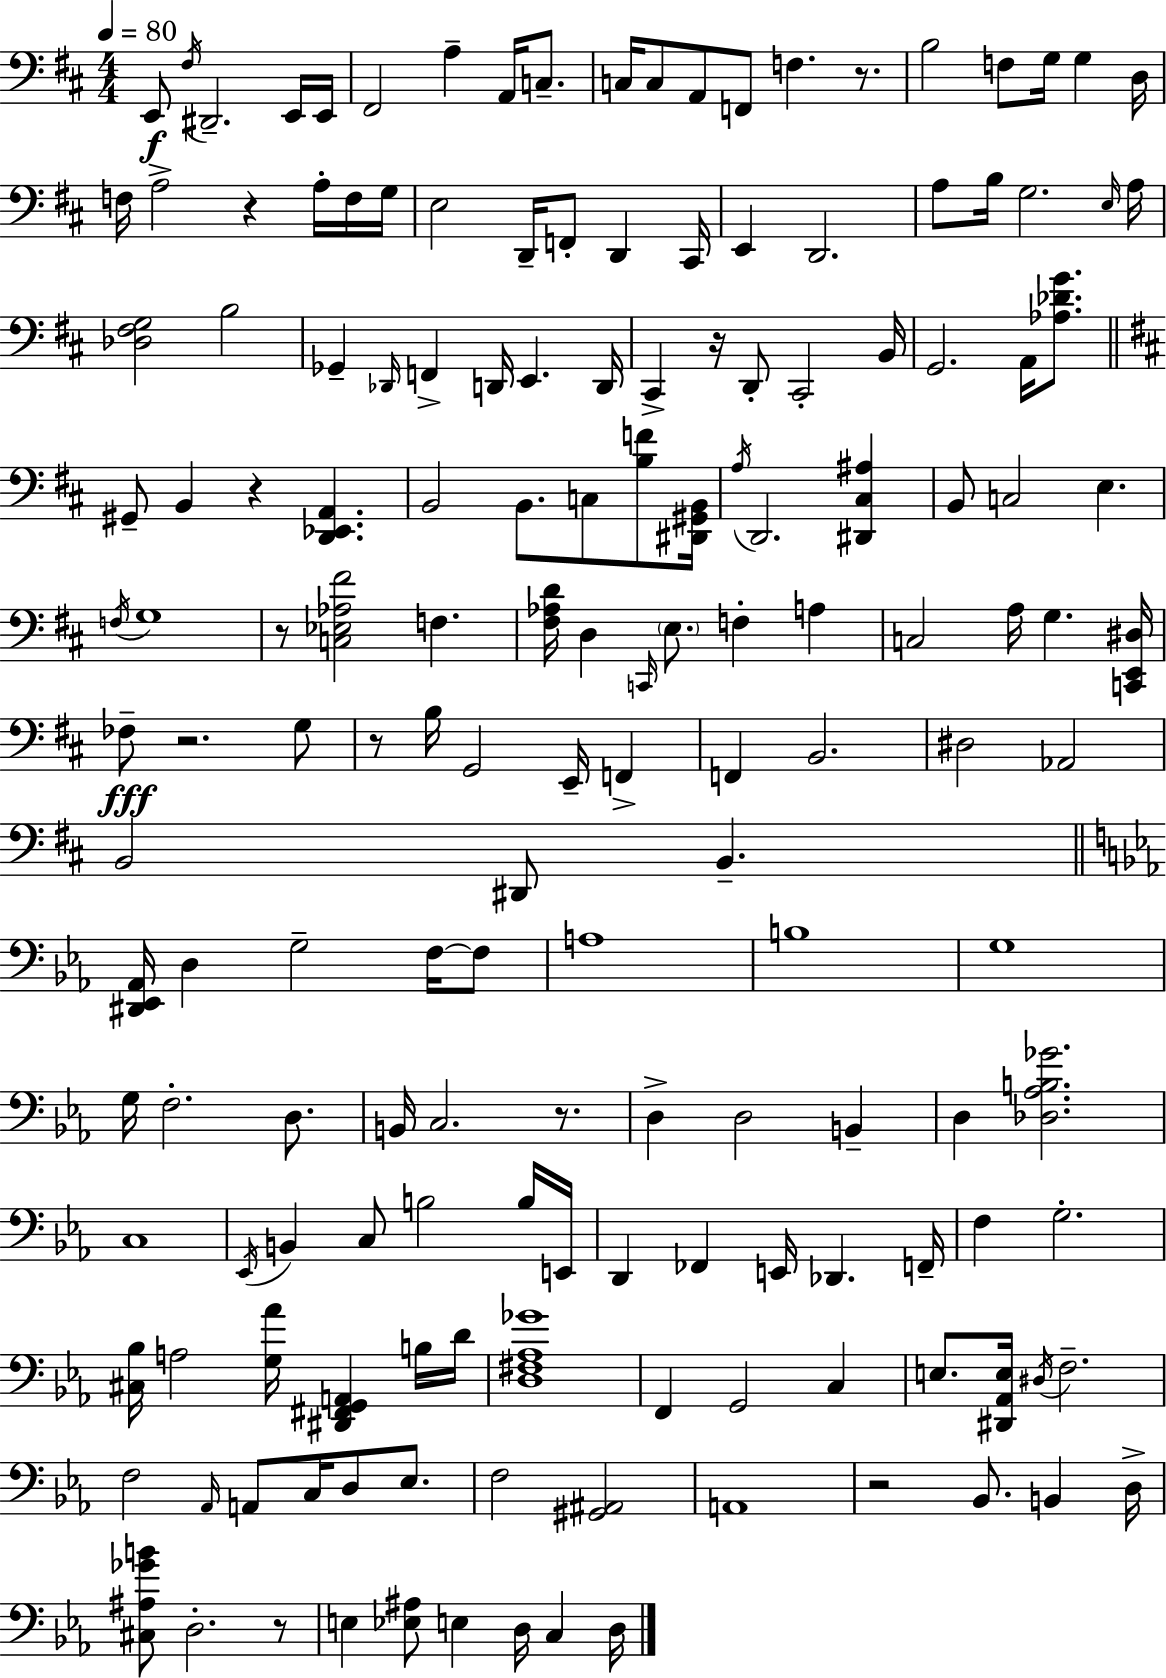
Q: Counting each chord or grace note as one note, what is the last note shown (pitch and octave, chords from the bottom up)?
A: D3